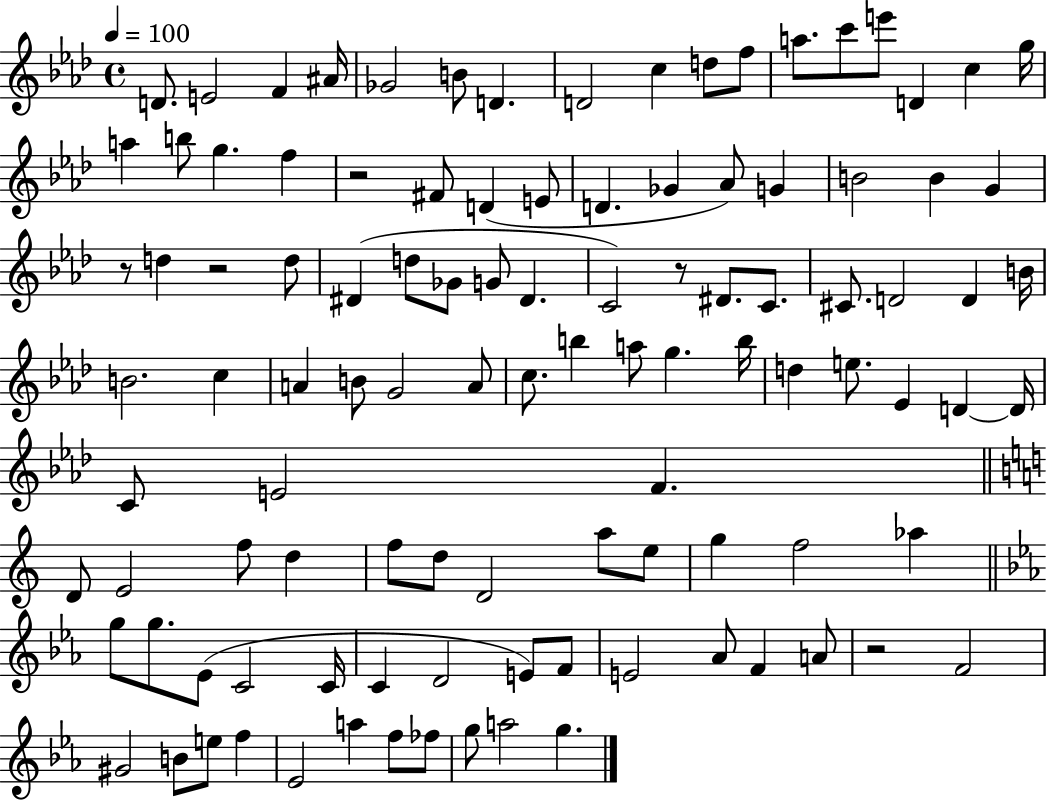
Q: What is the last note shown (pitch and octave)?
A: G5